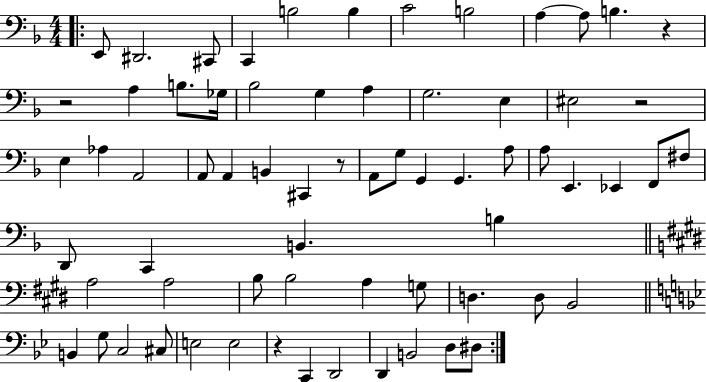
X:1
T:
M:4/4
L:1/8
K:F clef=bass
|: E,, ^D,,6 ^C,, | C,,2 =B,4 =B,2 | C4 =B,4 | A,2- A, =B,3 z2 |
z4 A,2 =B,3/2 _G,/2 | B,4 G,2 A,2 | G,6 E,2 | ^E,4 z4 |
E,2 _A,2 =A,,4 | A,, A,,2 =B,,2 ^C,,2 z | A,, G, G,,2 G,,3 A, | A, E,,3 _E,,2 F,, ^F, |
D,, C,,2 =B,,3 =B,2 ||
K:E clef=bass
A,4 A,4 | B, B,4 A,2 =G, | =D,3 =D, B,,4 ||
K:Bb clef=bass
=B,,2 G, C,4 ^C, | =E,4 =E,4 | z2 C,,2 D,,4 | D,,2 =B,,4 D, ^D, :|